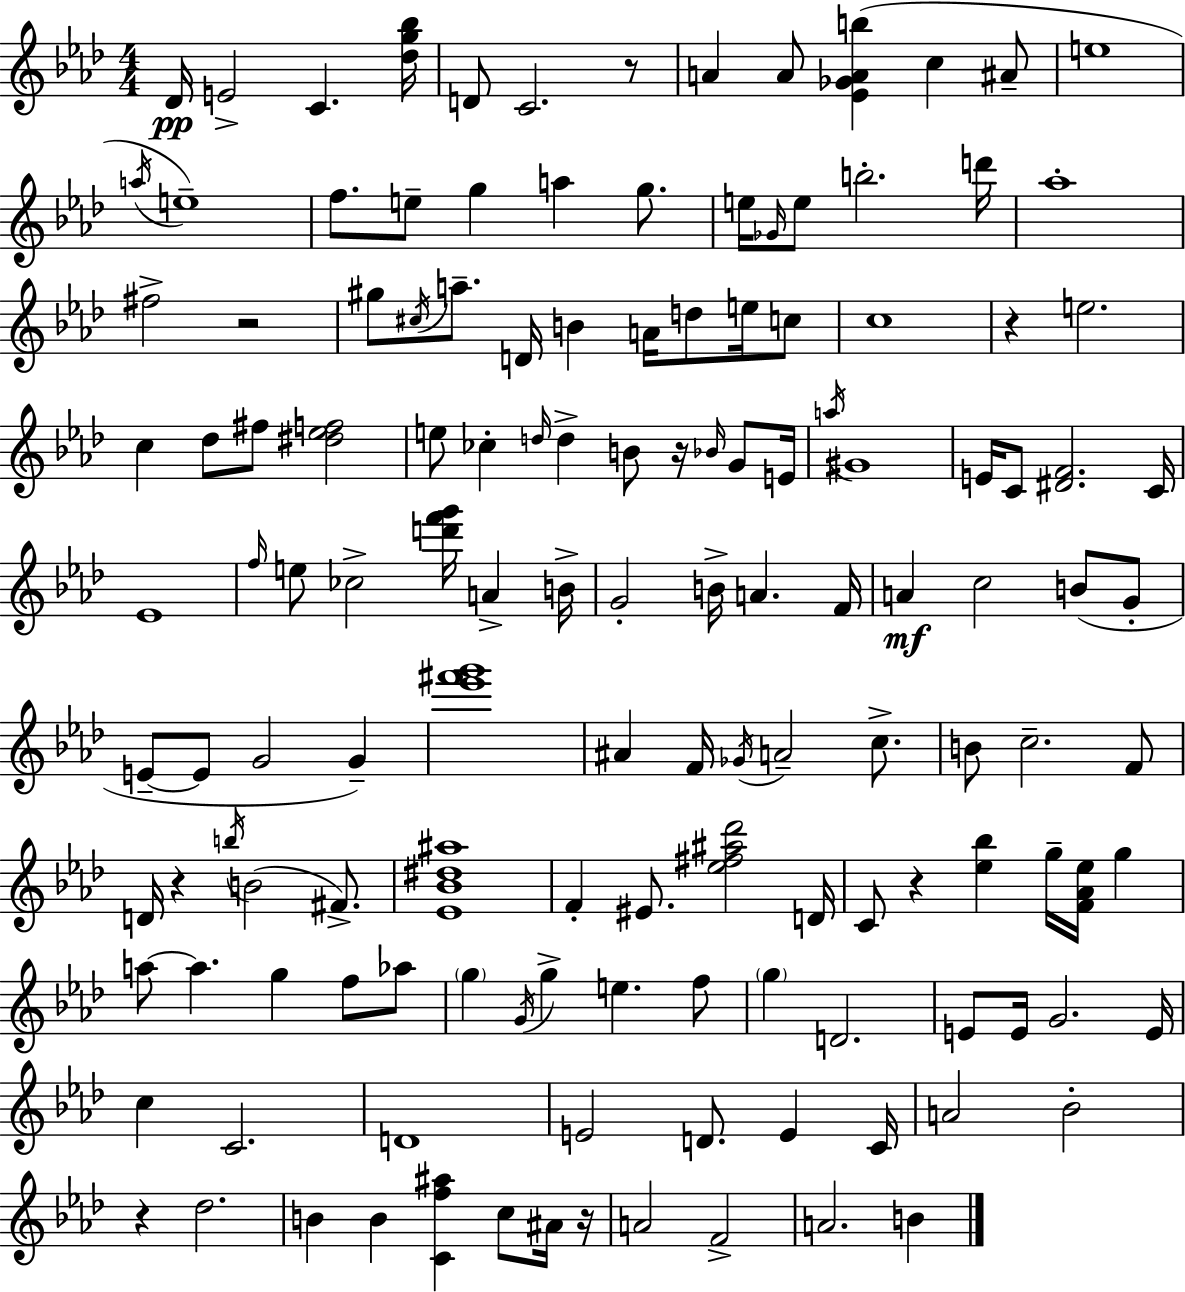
{
  \clef treble
  \numericTimeSignature
  \time 4/4
  \key aes \major
  des'16\pp e'2-> c'4. <des'' g'' bes''>16 | d'8 c'2. r8 | a'4 a'8 <ees' ges' a' b''>4( c''4 ais'8-- | e''1 | \break \acciaccatura { a''16 }) e''1-- | f''8. e''8-- g''4 a''4 g''8. | e''16 \grace { ges'16 } e''8 b''2.-. d'''16 | aes''1-. | \break fis''2-> r2 | gis''8 \acciaccatura { cis''16 } a''8.-- d'16 b'4 a'16 d''8 e''16 c''8 | c''1 | r4 e''2. | \break c''4 des''8 fis''8 <dis'' ees'' f''>2 | e''8 ces''4-. \grace { d''16 } d''4-> b'8 r16 \grace { bes'16 } g'8 e'16 | \acciaccatura { a''16 } gis'1 | e'16 c'8 <dis' f'>2. c'16 | \break ees'1 | \grace { f''16 } e''8 ces''2-> <d''' f''' g'''>16 a'4-> b'16-> | g'2-. b'16-> a'4. f'16 | a'4\mf c''2 b'8( g'8-. | \break e'8--~ e'8 g'2 g'4--) | <ees''' fis''' g'''>1 | ais'4 f'16 \acciaccatura { ges'16 } a'2-- c''8.-> | b'8 c''2.-- f'8 | \break d'16 r4 \acciaccatura { b''16 }( b'2 fis'8.->) | <ees' bes' dis'' ais''>1 | f'4-. eis'8. <ees'' fis'' ais'' des'''>2 d'16 | c'8 r4 <ees'' bes''>4 g''16-- <f' aes' ees''>16 g''4 | \break a''8~ a''4. g''4 f''8 aes''8 | \parenthesize g''4 \acciaccatura { g'16 } g''4-> e''4. f''8 | \parenthesize g''4 d'2. | e'8 e'16 g'2. e'16 | \break c''4 c'2. | d'1 | e'2 d'8. e'4 c'16 | a'2 bes'2-. | \break r4 des''2. | b'4 b'4 <c' f'' ais''>4 c''8 ais'16 r16 | a'2 f'2-> | a'2. b'4 | \break \bar "|."
}